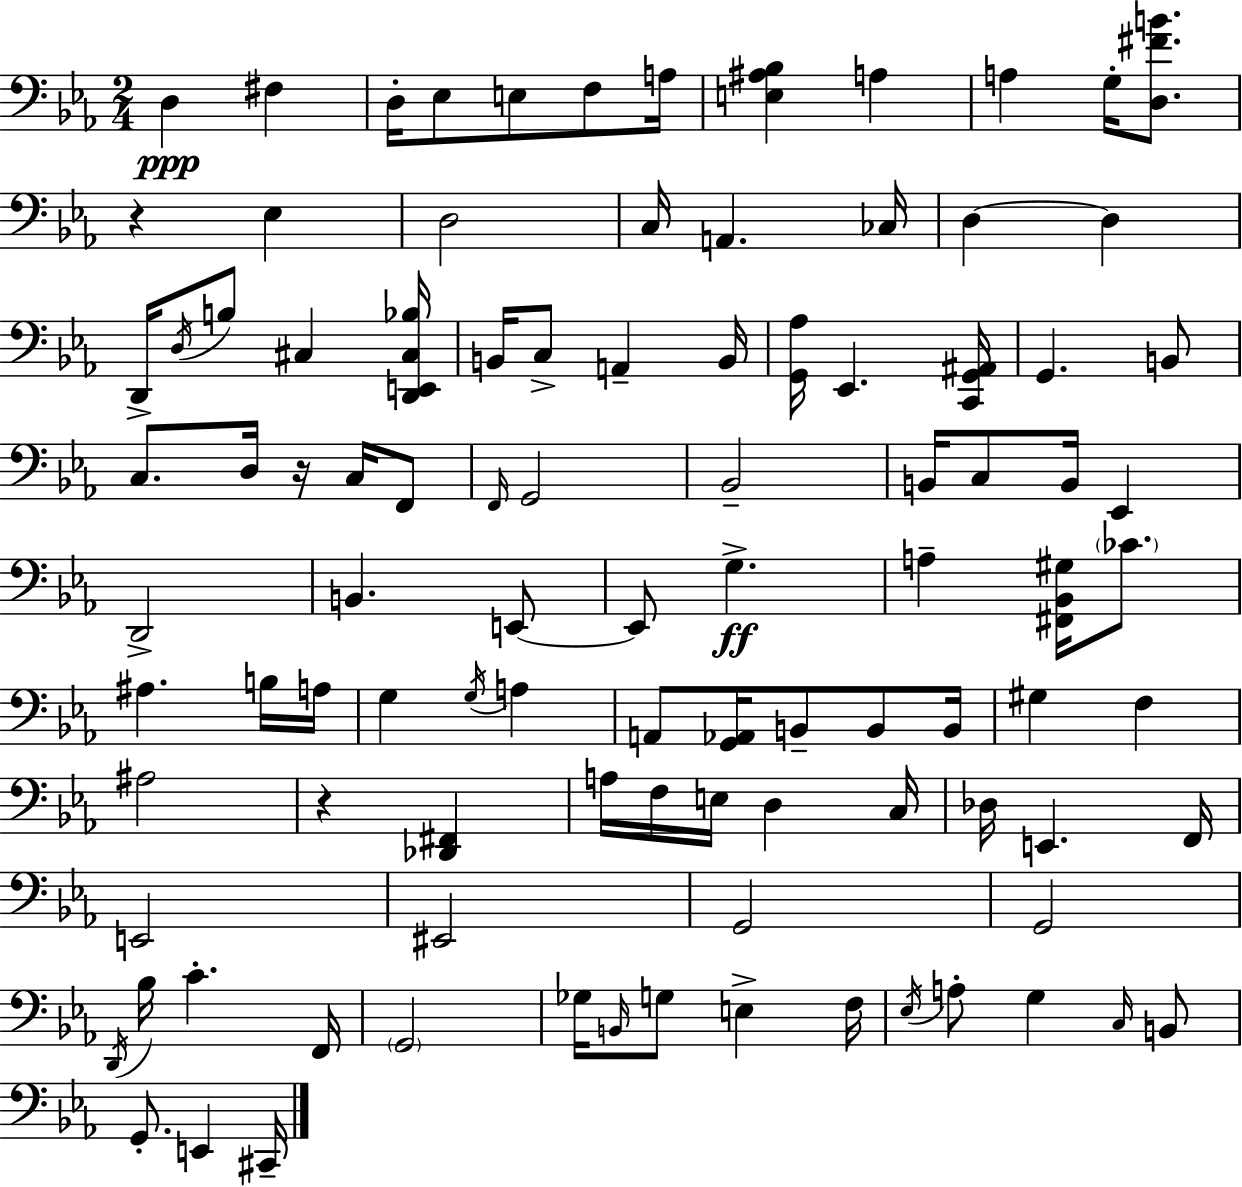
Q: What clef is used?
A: bass